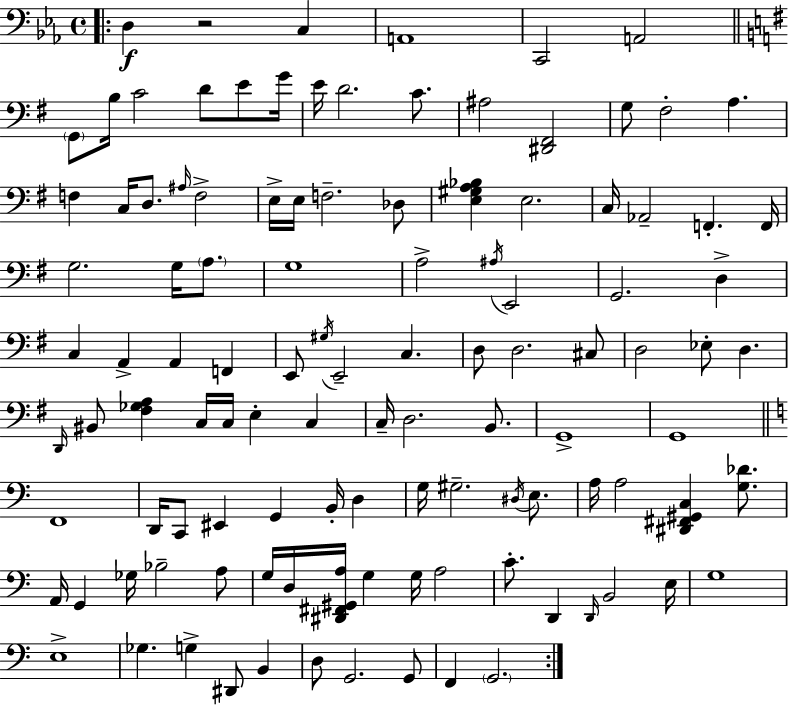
X:1
T:
M:C
L:1/8
K:Eb clef=bass
|: !f!D,2 z4 C,2 | =A,,8 | C,,4 =A,,4 ||
K:G clef=bass
G,, B,/2 C4 D E G/2 | E/2 D6 C3/2 | ^A,4 [^D,,F,,]4 | G, .F,4 A,3 |
=F,2 C,/2 D,3/2 {^A,/2} !accent!=F,4 | !accent!E,/2 E,/2 !tenuto!=F,6 _D, | [E,^G,A,_B,]2 E,6 | C,/2 !tenuto!_A,,4 .=F,,3 =F,,/2 |
G,6 G,/2 A,3/2 | G,8 | !accent!A,4 {/^A,/2} E,,4 | G,,6 !accent!D,2 |
C,2 !accent!A,,2 A,,2 =F,,2 | E,, {/^G,/2} !tenuto!E,,4 C,3 | D, D,6 ^C, | D,4 ._E, D,3 |
{D,,/2} ^B,, [F,_G,A,]2 C,/2 C,/2 .E,2 C,2 | !tenuto!C,/2 D,6 B,,3/2 | !accent!G,,8 | G,,8 ||
K:Am clef=bass
F,,8 | D,,/2 C,, ^E,,2 G,,2 .B,,/2 D,2 | G,/2 !tenuto!^G,6 {/^D,/2} E,3/2 | A,/2 A,4 [^D,,^F,,^G,,C,]2 [=G,_D]3/2 |
A,,/2 G,,2 _G,/2 !tenuto!_B,4 A, | G,/2 D,/2 [^D,,^F,,^G,,A,]/2 =G,2 =G,/2 A,4 | .C3/2 D,,2 {D,,/2} B,,4 E,/2 | G,8 |
!accent!E,8 | _G,3 !accent!=G,2 ^D,, B,,2 | D, G,,6 G,, | F,,2 G,,6 :|